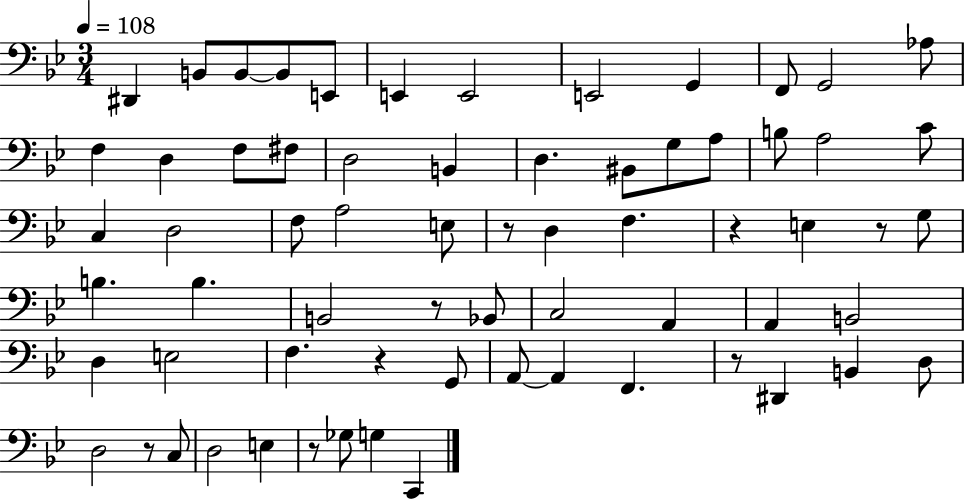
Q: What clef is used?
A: bass